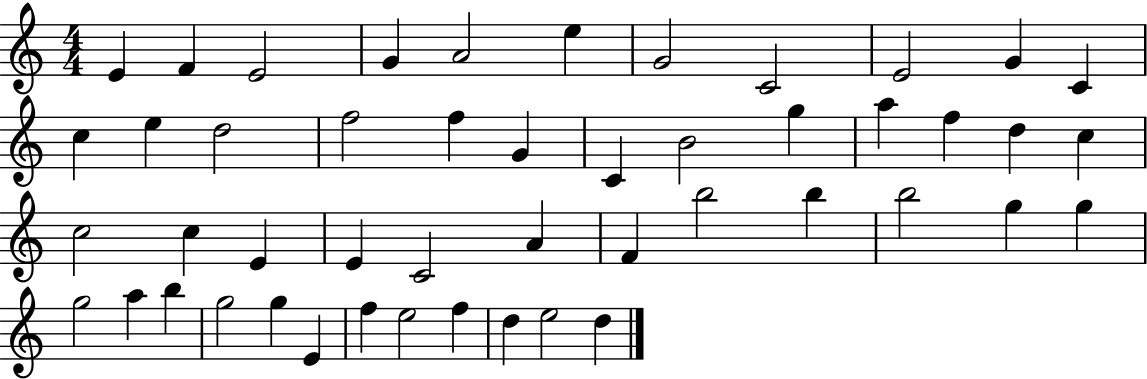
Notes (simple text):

E4/q F4/q E4/h G4/q A4/h E5/q G4/h C4/h E4/h G4/q C4/q C5/q E5/q D5/h F5/h F5/q G4/q C4/q B4/h G5/q A5/q F5/q D5/q C5/q C5/h C5/q E4/q E4/q C4/h A4/q F4/q B5/h B5/q B5/h G5/q G5/q G5/h A5/q B5/q G5/h G5/q E4/q F5/q E5/h F5/q D5/q E5/h D5/q